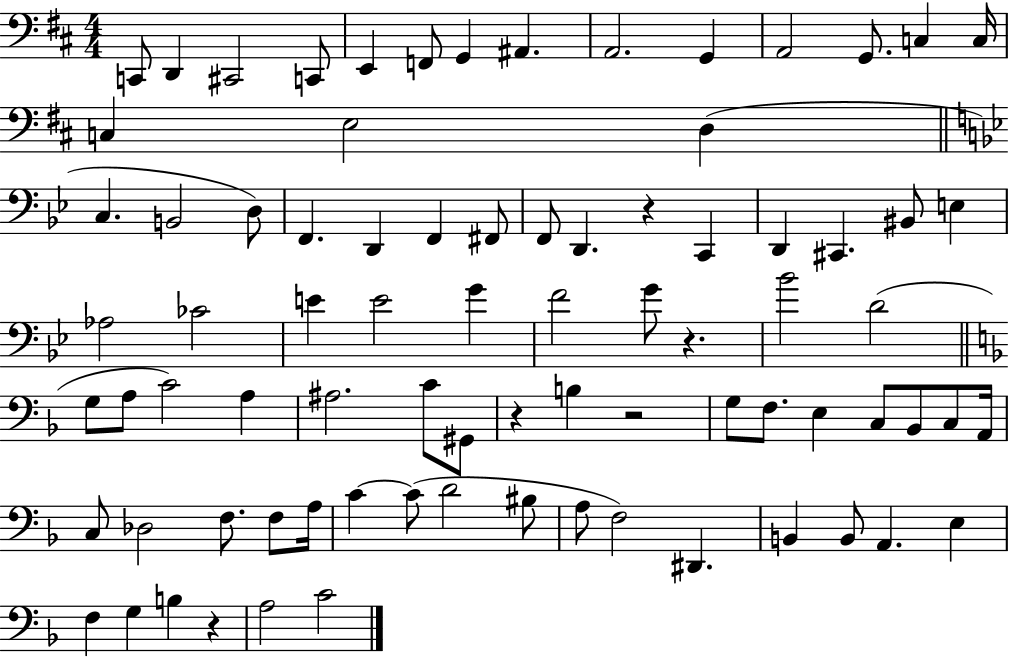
C2/e D2/q C#2/h C2/e E2/q F2/e G2/q A#2/q. A2/h. G2/q A2/h G2/e. C3/q C3/s C3/q E3/h D3/q C3/q. B2/h D3/e F2/q. D2/q F2/q F#2/e F2/e D2/q. R/q C2/q D2/q C#2/q. B#2/e E3/q Ab3/h Cb4/h E4/q E4/h G4/q F4/h G4/e R/q. Bb4/h D4/h G3/e A3/e C4/h A3/q A#3/h. C4/e G#2/e R/q B3/q R/h G3/e F3/e. E3/q C3/e Bb2/e C3/e A2/s C3/e Db3/h F3/e. F3/e A3/s C4/q C4/e D4/h B#3/e A3/e F3/h D#2/q. B2/q B2/e A2/q. E3/q F3/q G3/q B3/q R/q A3/h C4/h